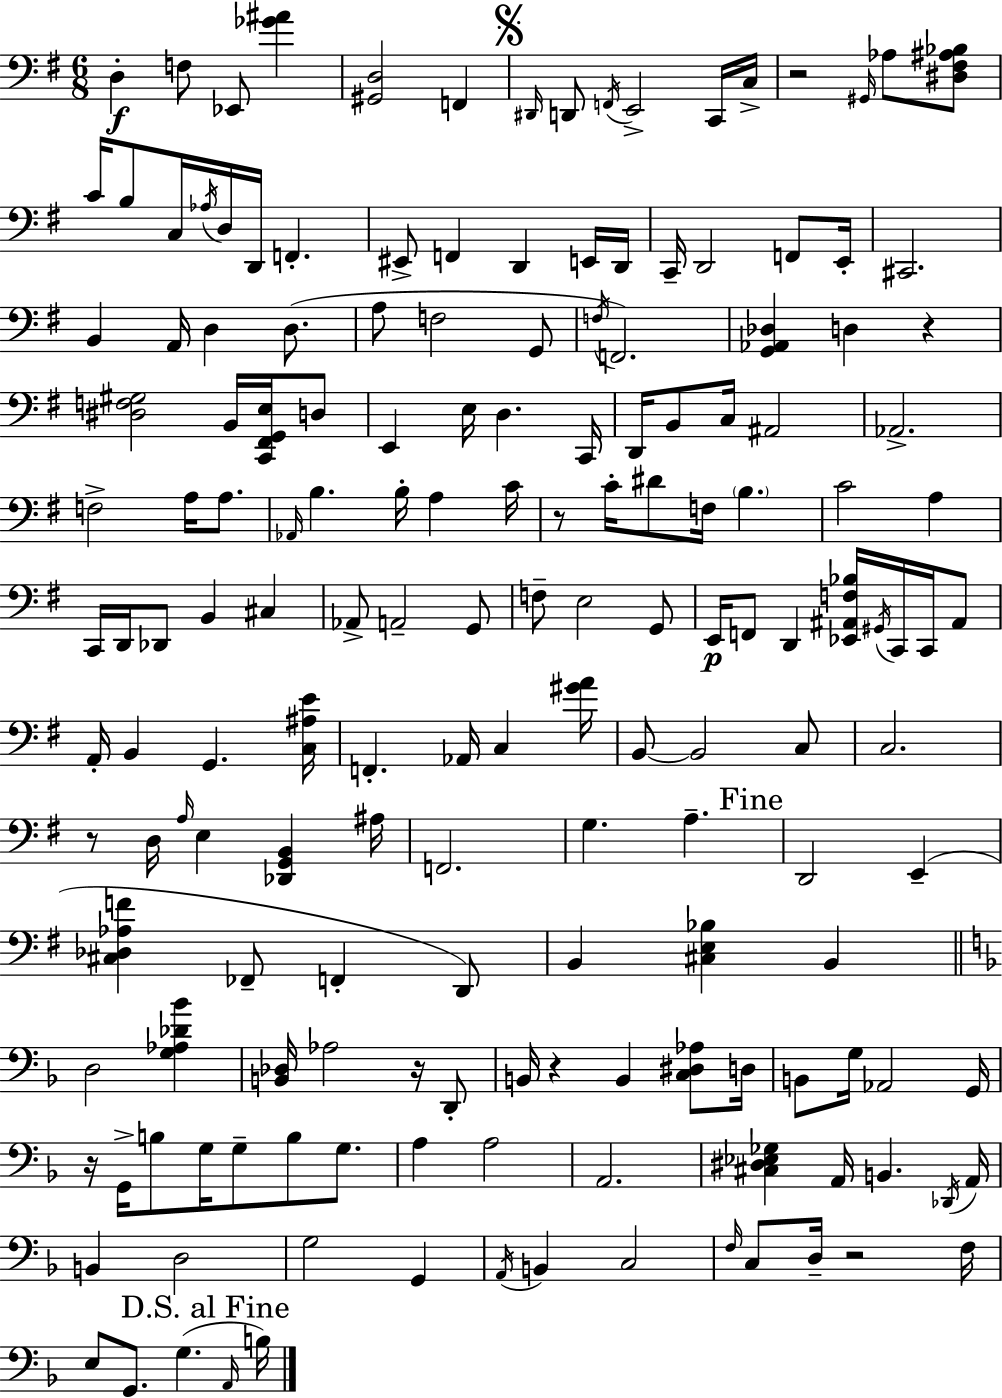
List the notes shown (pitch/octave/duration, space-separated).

D3/q F3/e Eb2/e [Gb4,A#4]/q [G#2,D3]/h F2/q {D#2/s} D2/e {F2/s} E2/h C2/s C3/s R/h {G#2/s} Ab3/e [D#3,F#3,A#3,Bb3]/e C4/s B3/e C3/s {Ab3/s} D3/s D2/s F2/q. E#2/e F2/q D2/q E2/s D2/s C2/s D2/h F2/e E2/s C#2/h. B2/q A2/s D3/q D3/e. A3/e F3/h G2/e {F3/s} F2/h. [G2,Ab2,Db3]/q D3/q R/q [D#3,F3,G#3]/h B2/s [C2,F#2,G2,E3]/s D3/e E2/q E3/s D3/q. C2/s D2/s B2/e C3/s A#2/h Ab2/h. F3/h A3/s A3/e. {Ab2/s} B3/q. B3/s A3/q C4/s R/e C4/s D#4/e F3/s B3/q. C4/h A3/q C2/s D2/s Db2/e B2/q C#3/q Ab2/e A2/h G2/e F3/e E3/h G2/e E2/s F2/e D2/q [Eb2,A#2,F3,Bb3]/s {G#2/s} C2/s C2/s A#2/e A2/s B2/q G2/q. [C3,A#3,E4]/s F2/q. Ab2/s C3/q [G#4,A4]/s B2/e B2/h C3/e C3/h. R/e D3/s {A3/s} E3/q [Db2,G2,B2]/q A#3/s F2/h. G3/q. A3/q. D2/h E2/q [C#3,Db3,Ab3,F4]/q Fb2/e F2/q D2/e B2/q [C#3,E3,Bb3]/q B2/q D3/h [G3,Ab3,Db4,Bb4]/q [B2,Db3]/s Ab3/h R/s D2/e B2/s R/q B2/q [C3,D#3,Ab3]/e D3/s B2/e G3/s Ab2/h G2/s R/s G2/s B3/e G3/s G3/e B3/e G3/e. A3/q A3/h A2/h. [C#3,D#3,Eb3,Gb3]/q A2/s B2/q. {Db2/s} A2/s B2/q D3/h G3/h G2/q {A2/s} B2/q C3/h {F3/s} C3/e D3/s R/h F3/s E3/e G2/e. G3/q. {A2/s} B3/s